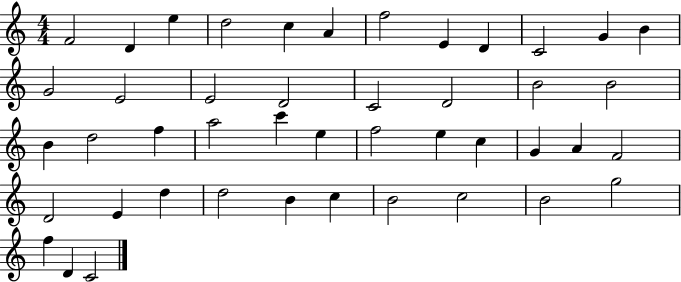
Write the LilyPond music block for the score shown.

{
  \clef treble
  \numericTimeSignature
  \time 4/4
  \key c \major
  f'2 d'4 e''4 | d''2 c''4 a'4 | f''2 e'4 d'4 | c'2 g'4 b'4 | \break g'2 e'2 | e'2 d'2 | c'2 d'2 | b'2 b'2 | \break b'4 d''2 f''4 | a''2 c'''4 e''4 | f''2 e''4 c''4 | g'4 a'4 f'2 | \break d'2 e'4 d''4 | d''2 b'4 c''4 | b'2 c''2 | b'2 g''2 | \break f''4 d'4 c'2 | \bar "|."
}